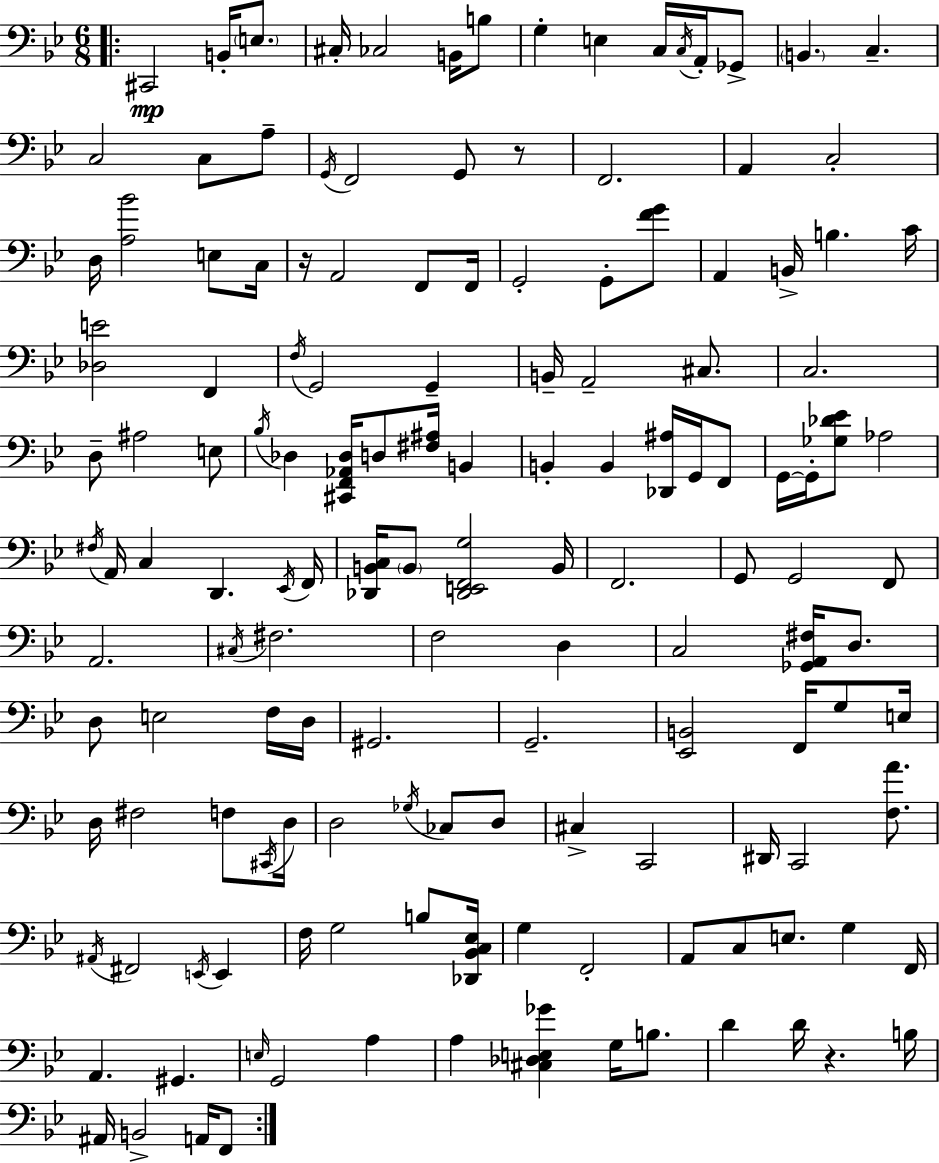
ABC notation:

X:1
T:
M:6/8
L:1/8
K:Gm clef=bass
|: !mp!^C,,4 .=B,,/2 =E,3/2 | .^C,/2 _C,4 =B,,/2 =B, | .G,2 =E,2 C,/2 {/C,/2} .A,,/2 !accent!_G,, | =B,,3 !tenuto!C,3 |
C,4 C, !tenuto!A, | {/G,,/2} F,,4 G,, z | F,,6 | A,,2 .C,4 |
D,/2 [A,B]4 =E, C,/2 | z/2 A,,4 F,, F,,/2 | .G,,4 .G,, [FG] | A,,2 !accent!=B,,/2 =B,3 C/2 |
[_D,=E]4 F,,2 | {/F,/2} G,,4 !tenuto!G,,2 | !tenuto!=B,,/2 !tenuto!A,,4 ^C,3/2 | C,6 |
!tenuto!D, ^A,4 =E, | {/B,/2} _D,2 [^C,,F,,_A,,_D,]/2 =D, [^F,^A,]/2 =B,,2 | .=B,,2 =B,,2 [_D,,^A,]/2 G,,/2 F,, | G,,/2- .G,,/2 [_G,_DE] _A,4 |
{/^F,/2} A,,/2 C,2 D,,3 {/E,,/2} =F,,/2 | [_D,,=B,,C,]/2 =B,, [_D,,=E,,F,,G,]4 =B,,/2 | F,,6 | G,, G,,4 F,, |
A,,6 | {/^C,/2} ^F,6 | F,4 D,2 | C,4 [_G,,A,,^F,]/2 D,3/2 |
D, =E,4 F,/2 D,/2 | ^G,,6 | !tenuto!G,,6 | [E,,=B,,]4 F,,/2 G, =E,/2 |
D,/2 ^F,4 =F, {/^C,,/2} D,/2 | D,4 {/_G,/2} _C, D, | !accent!^C,2 =C,,4 | ^D,,/2 C,,4 [F,A]3/2 |
{/^A,,/2} ^F,,4 {/=E,,/2} =E,,2 | F,/2 G,4 =B, [_D,,_B,,C,E,]/2 | G,2 .F,,4 | A,, C, =E,3/2 G,2 F,,/2 |
A,,3 ^G,,3 | {=E,/2} G,,4 A,2 | A,2 [^C,_D,=E,_G]2 =G,/2 =B,3/2 | D2 D/2 z3 =B,/2 |
^A,,/2 !accent!=B,,4 =A,,/2 F,, :|